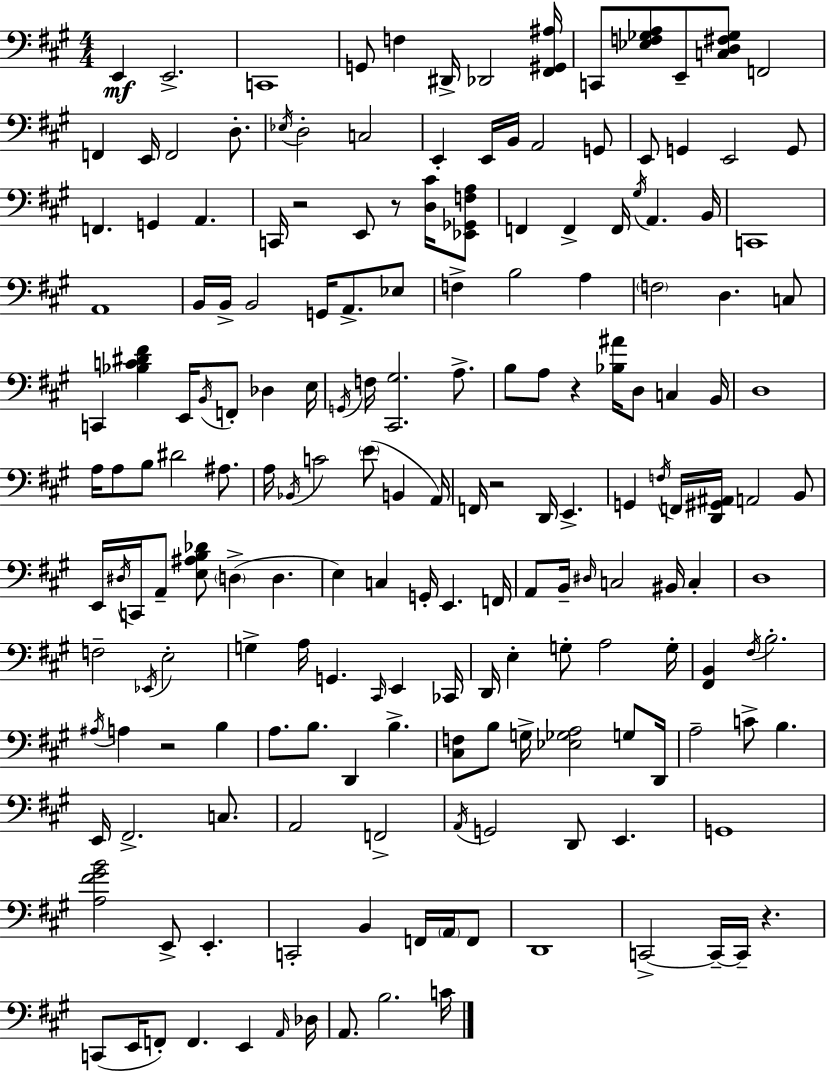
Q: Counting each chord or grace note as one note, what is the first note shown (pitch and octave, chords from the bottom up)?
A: E2